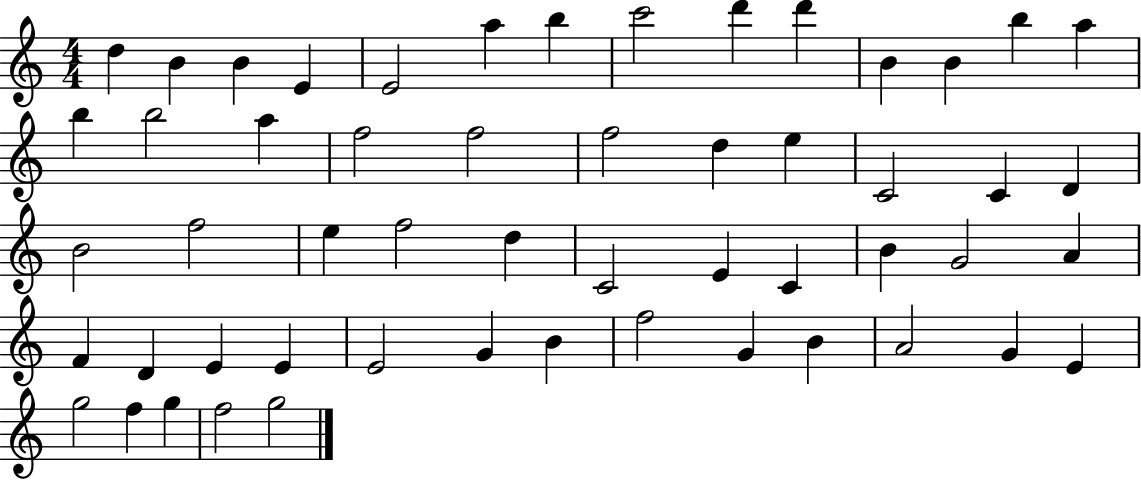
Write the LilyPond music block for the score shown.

{
  \clef treble
  \numericTimeSignature
  \time 4/4
  \key c \major
  d''4 b'4 b'4 e'4 | e'2 a''4 b''4 | c'''2 d'''4 d'''4 | b'4 b'4 b''4 a''4 | \break b''4 b''2 a''4 | f''2 f''2 | f''2 d''4 e''4 | c'2 c'4 d'4 | \break b'2 f''2 | e''4 f''2 d''4 | c'2 e'4 c'4 | b'4 g'2 a'4 | \break f'4 d'4 e'4 e'4 | e'2 g'4 b'4 | f''2 g'4 b'4 | a'2 g'4 e'4 | \break g''2 f''4 g''4 | f''2 g''2 | \bar "|."
}